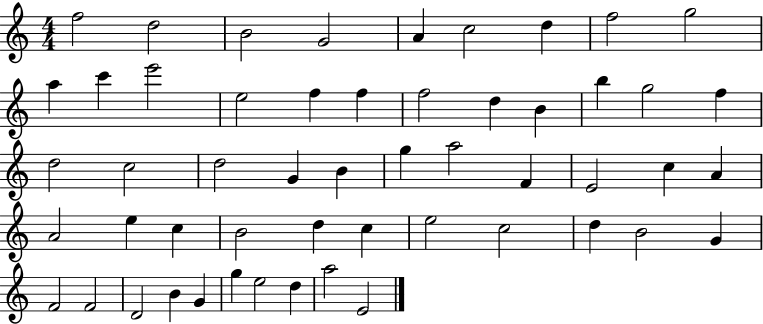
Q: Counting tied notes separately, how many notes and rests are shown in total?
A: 53